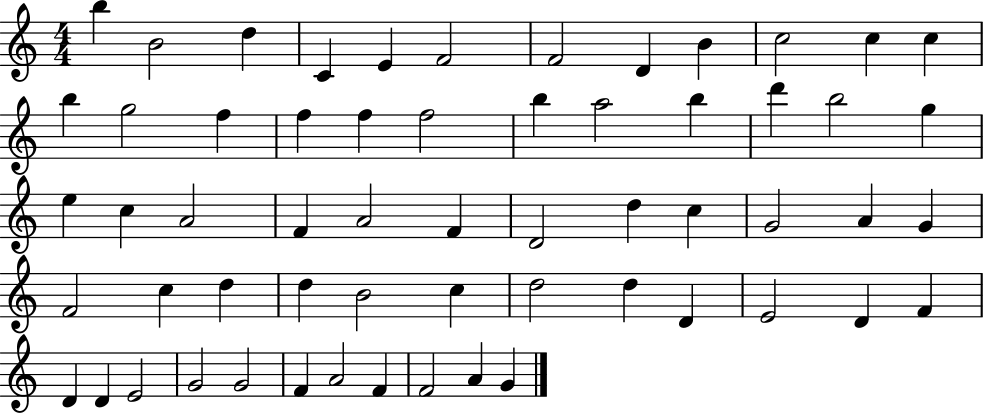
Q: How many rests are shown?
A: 0